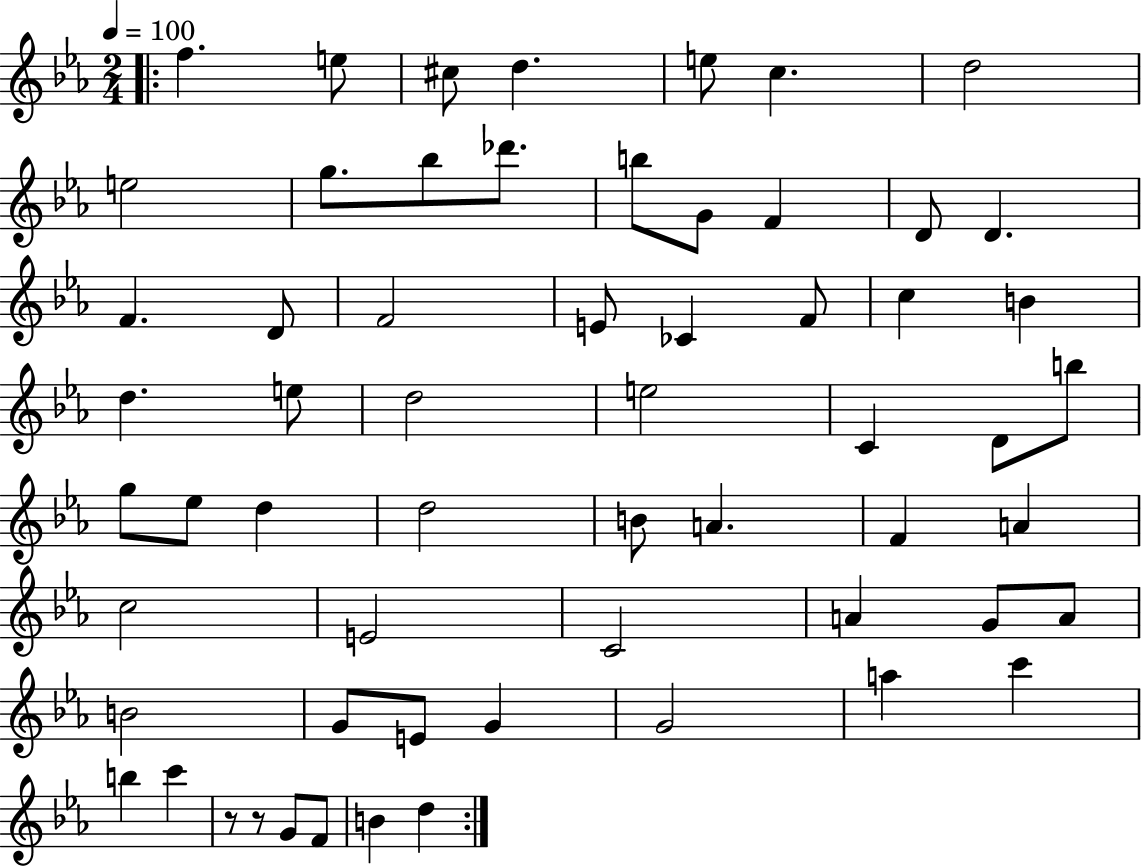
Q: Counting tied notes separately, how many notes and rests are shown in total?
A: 60